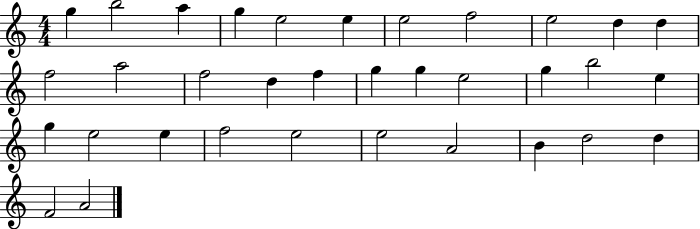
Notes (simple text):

G5/q B5/h A5/q G5/q E5/h E5/q E5/h F5/h E5/h D5/q D5/q F5/h A5/h F5/h D5/q F5/q G5/q G5/q E5/h G5/q B5/h E5/q G5/q E5/h E5/q F5/h E5/h E5/h A4/h B4/q D5/h D5/q F4/h A4/h